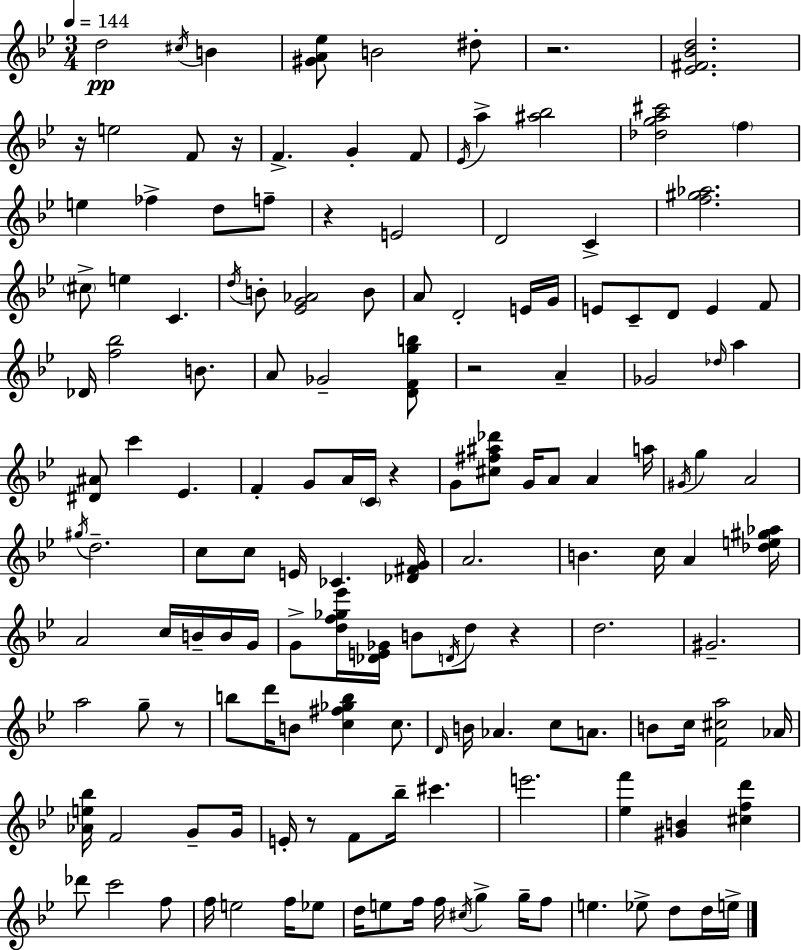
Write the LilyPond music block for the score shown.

{
  \clef treble
  \numericTimeSignature
  \time 3/4
  \key g \minor
  \tempo 4 = 144
  d''2\pp \acciaccatura { cis''16 } b'4 | <gis' a' ees''>8 b'2 dis''8-. | r2. | <ees' fis' bes' d''>2. | \break r16 e''2 f'8 r16 | f'4.-> g'4-. f'8 | \acciaccatura { ees'16 } a''4-> <ais'' bes''>2 | <des'' g'' a'' cis'''>2 \parenthesize f''4 | \break e''4 fes''4-> d''8 f''8-- | r4 e'2 | d'2 c'4-> | <f'' gis'' aes''>2. | \break \parenthesize cis''8-> e''4 c'4. | \acciaccatura { d''16 } b'8-. <ees' g' aes'>2 b'8 | a'8 d'2-. e'16 g'16 | e'8 c'8-- d'8 e'4 f'8 | \break des'16 <f'' bes''>2 b'8. | a'8 ges'2-- <d' f' g'' b''>8 | r2 a'4-- | ges'2 \grace { des''16 } a''4 | \break <dis' ais'>8 c'''4 ees'4. | f'4-. g'8 a'16 \parenthesize c'16 r4 | g'8 <cis'' fis'' ais'' des'''>8 g'16 a'8 a'4 a''16 | \acciaccatura { gis'16 } g''4 a'2 | \break \acciaccatura { gis''16 } d''2.-- | c''8 c''8 e'16 ces'4. <des' fis' g'>16 | a'2. | b'4. c''16 a'4 <des'' e'' gis'' aes''>16 | \break a'2 c''16 b'16-- b'16 g'16 | g'8-> <d'' f'' ges'' ees'''>16 <des' e' ges'>16 b'8 \acciaccatura { d'16 } d''8 r4 | d''2. | gis'2.-- | \break a''2 g''8-- r8 | b''8 d'''16 b'8 <c'' fis'' ges'' b''>4 c''8. | \grace { d'16 } b'16 aes'4. c''8 a'8. | b'8 c''16 <f' cis'' a''>2 aes'16 | \break <aes' e'' bes''>16 f'2 g'8-- g'16 | e'16-. r8 f'8 bes''16-- cis'''4. | e'''2. | <ees'' f'''>4 <gis' b'>4 <cis'' f'' d'''>4 | \break des'''8 c'''2 f''8 | f''16 e''2 f''16 ees''8 | d''16 e''8 f''16 f''16 \acciaccatura { cis''16 } g''4-> g''16-- f''8 | e''4. ees''8-> d''8 d''16 e''16-> | \break \bar "|."
}